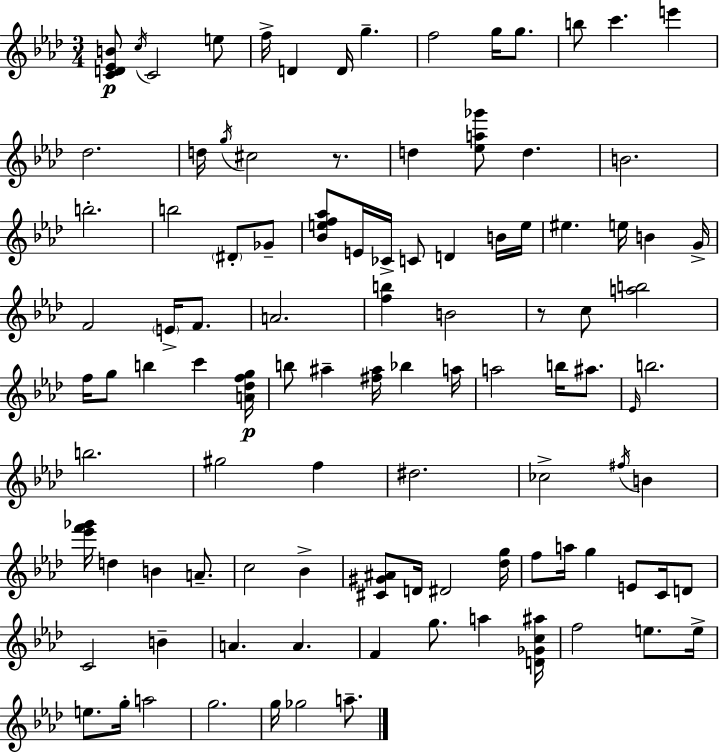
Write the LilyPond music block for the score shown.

{
  \clef treble
  \numericTimeSignature
  \time 3/4
  \key f \minor
  <c' d' ees' b'>8\p \acciaccatura { c''16 } c'2 e''8 | f''16-> d'4 d'16 g''4.-- | f''2 g''16 g''8. | b''8 c'''4. e'''4 | \break des''2. | d''16 \acciaccatura { g''16 } cis''2 r8. | d''4 <ees'' a'' ges'''>8 d''4. | b'2. | \break b''2.-. | b''2 \parenthesize dis'8-. ges'8-- | <bes' e'' f'' aes''>8 e'16 ces'16-> c'8 d'4 b'16 e''16 | eis''4. e''16 b'4 g'16-> | \break f'2 \parenthesize e'16-> f'8. | a'2. | <f'' b''>4 b'2 | r8 c''8 <a'' b''>2 | \break f''16 g''8 b''4 c'''4 <a' des'' f'' g''>16\p | b''8 ais''4-- <fis'' ais''>16 bes''4 a''16 | a''2 b''16 ais''8. | \grace { ees'16 } b''2. | \break b''2. | gis''2 f''4 | dis''2. | ces''2-> \acciaccatura { fis''16 } b'4 | \break <ees''' f''' ges'''>16 d''4 b'4 a'8.-- | c''2 bes'4-> | <cis' gis' ais'>8 d'16 dis'2 <des'' g''>16 | f''8 a''16 g''4 e'8 c'16 d'8 | \break c'2 b'4-- | a'4. a'4. | f'4 g''8. a''4 <d' ges' c'' ais''>16 | f''2 e''8. e''16-> | \break e''8. g''16-. a''2 | g''2. | g''16 ges''2 a''8.-- | \bar "|."
}